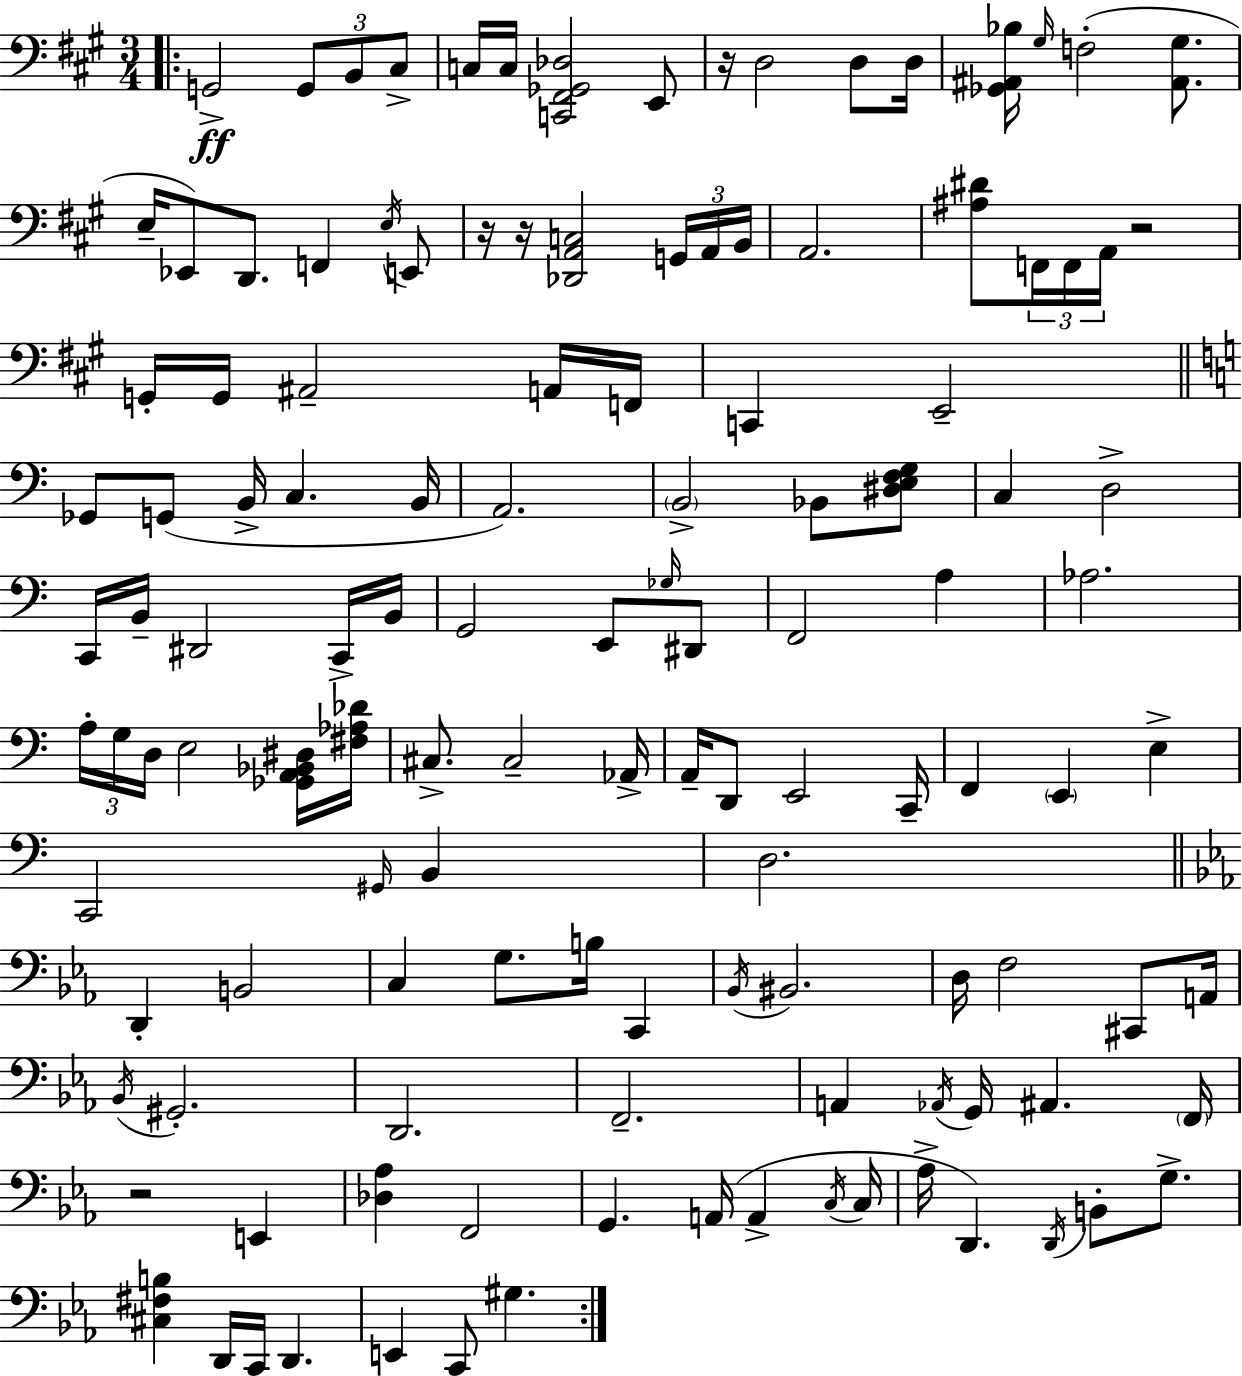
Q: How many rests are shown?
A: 5